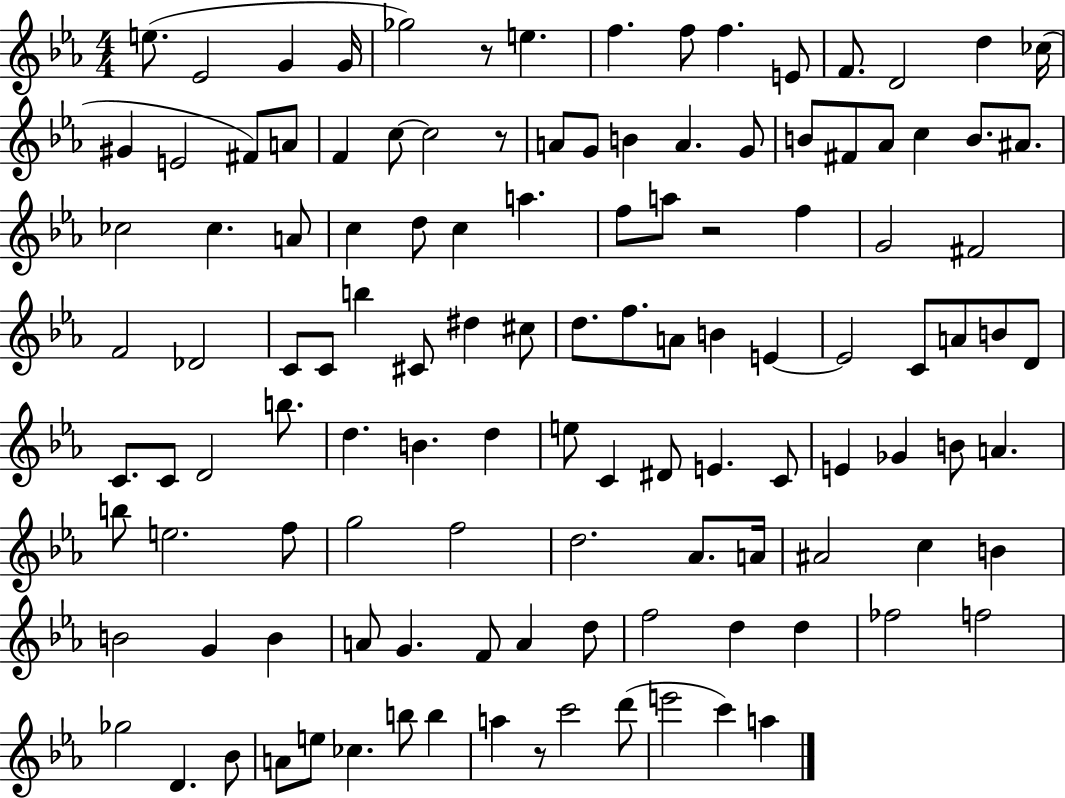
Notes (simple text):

E5/e. Eb4/h G4/q G4/s Gb5/h R/e E5/q. F5/q. F5/e F5/q. E4/e F4/e. D4/h D5/q Cb5/s G#4/q E4/h F#4/e A4/e F4/q C5/e C5/h R/e A4/e G4/e B4/q A4/q. G4/e B4/e F#4/e Ab4/e C5/q B4/e. A#4/e. Cb5/h Cb5/q. A4/e C5/q D5/e C5/q A5/q. F5/e A5/e R/h F5/q G4/h F#4/h F4/h Db4/h C4/e C4/e B5/q C#4/e D#5/q C#5/e D5/e. F5/e. A4/e B4/q E4/q E4/h C4/e A4/e B4/e D4/e C4/e. C4/e D4/h B5/e. D5/q. B4/q. D5/q E5/e C4/q D#4/e E4/q. C4/e E4/q Gb4/q B4/e A4/q. B5/e E5/h. F5/e G5/h F5/h D5/h. Ab4/e. A4/s A#4/h C5/q B4/q B4/h G4/q B4/q A4/e G4/q. F4/e A4/q D5/e F5/h D5/q D5/q Fb5/h F5/h Gb5/h D4/q. Bb4/e A4/e E5/e Cb5/q. B5/e B5/q A5/q R/e C6/h D6/e E6/h C6/q A5/q